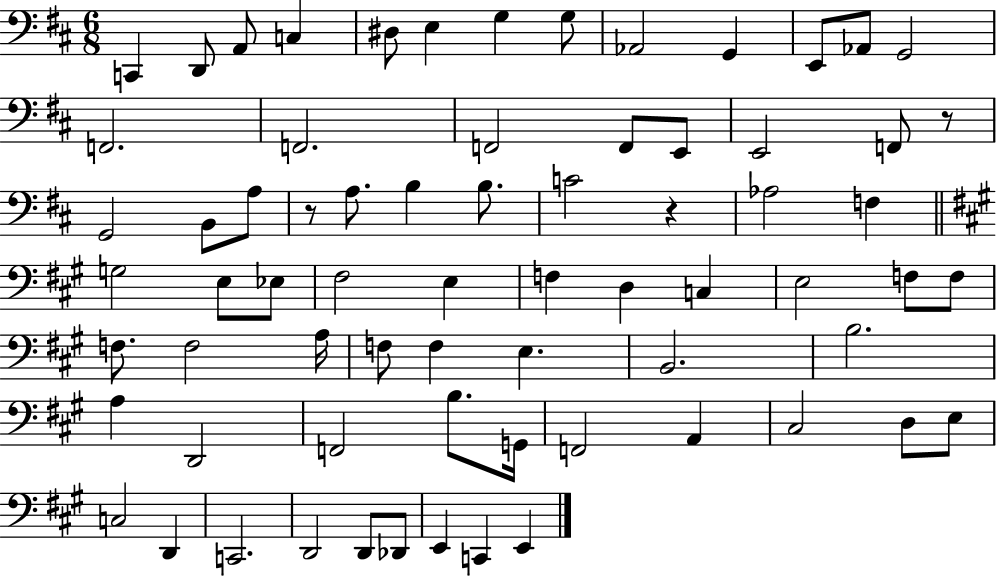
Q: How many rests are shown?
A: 3